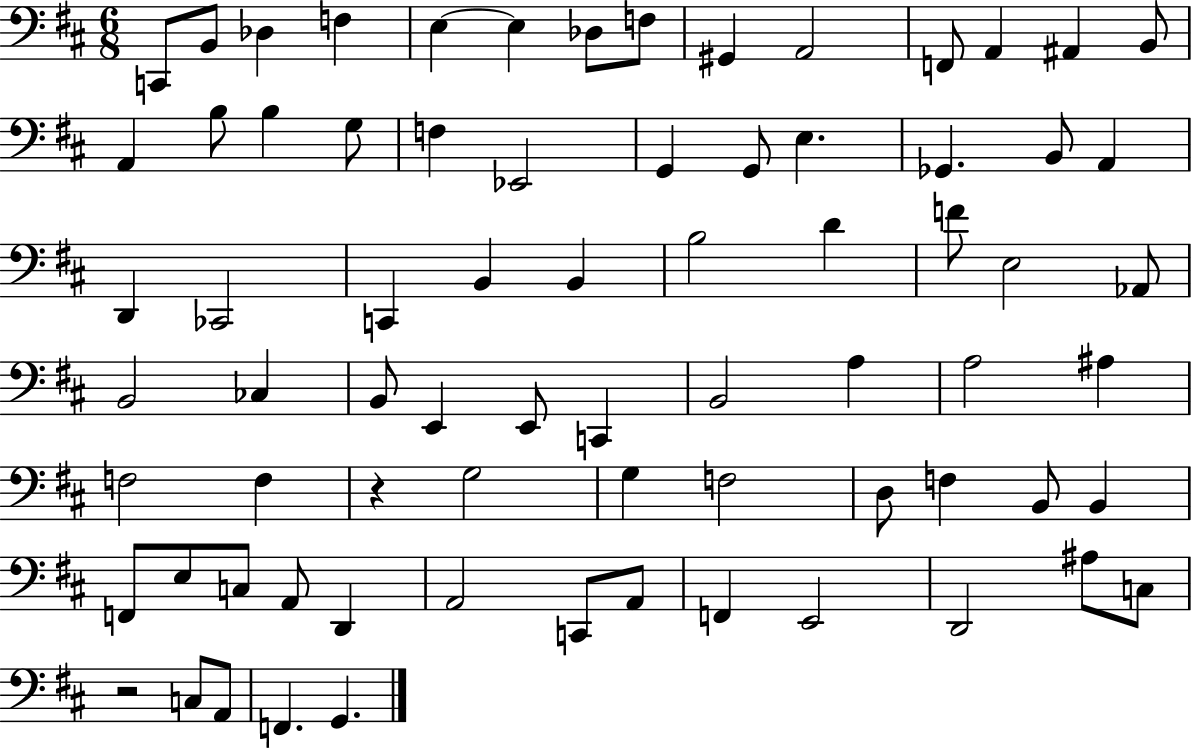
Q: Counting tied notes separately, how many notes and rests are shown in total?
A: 74